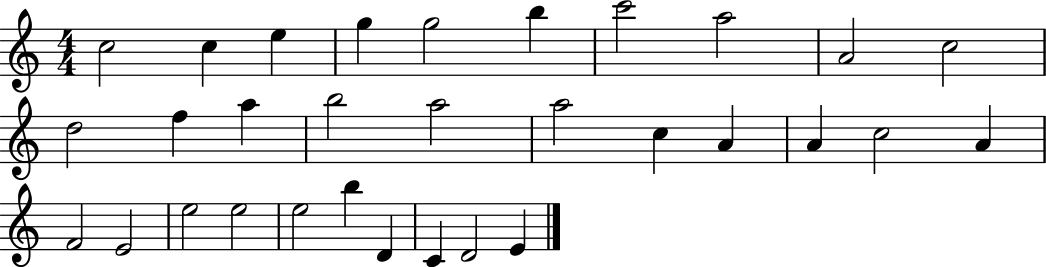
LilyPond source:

{
  \clef treble
  \numericTimeSignature
  \time 4/4
  \key c \major
  c''2 c''4 e''4 | g''4 g''2 b''4 | c'''2 a''2 | a'2 c''2 | \break d''2 f''4 a''4 | b''2 a''2 | a''2 c''4 a'4 | a'4 c''2 a'4 | \break f'2 e'2 | e''2 e''2 | e''2 b''4 d'4 | c'4 d'2 e'4 | \break \bar "|."
}